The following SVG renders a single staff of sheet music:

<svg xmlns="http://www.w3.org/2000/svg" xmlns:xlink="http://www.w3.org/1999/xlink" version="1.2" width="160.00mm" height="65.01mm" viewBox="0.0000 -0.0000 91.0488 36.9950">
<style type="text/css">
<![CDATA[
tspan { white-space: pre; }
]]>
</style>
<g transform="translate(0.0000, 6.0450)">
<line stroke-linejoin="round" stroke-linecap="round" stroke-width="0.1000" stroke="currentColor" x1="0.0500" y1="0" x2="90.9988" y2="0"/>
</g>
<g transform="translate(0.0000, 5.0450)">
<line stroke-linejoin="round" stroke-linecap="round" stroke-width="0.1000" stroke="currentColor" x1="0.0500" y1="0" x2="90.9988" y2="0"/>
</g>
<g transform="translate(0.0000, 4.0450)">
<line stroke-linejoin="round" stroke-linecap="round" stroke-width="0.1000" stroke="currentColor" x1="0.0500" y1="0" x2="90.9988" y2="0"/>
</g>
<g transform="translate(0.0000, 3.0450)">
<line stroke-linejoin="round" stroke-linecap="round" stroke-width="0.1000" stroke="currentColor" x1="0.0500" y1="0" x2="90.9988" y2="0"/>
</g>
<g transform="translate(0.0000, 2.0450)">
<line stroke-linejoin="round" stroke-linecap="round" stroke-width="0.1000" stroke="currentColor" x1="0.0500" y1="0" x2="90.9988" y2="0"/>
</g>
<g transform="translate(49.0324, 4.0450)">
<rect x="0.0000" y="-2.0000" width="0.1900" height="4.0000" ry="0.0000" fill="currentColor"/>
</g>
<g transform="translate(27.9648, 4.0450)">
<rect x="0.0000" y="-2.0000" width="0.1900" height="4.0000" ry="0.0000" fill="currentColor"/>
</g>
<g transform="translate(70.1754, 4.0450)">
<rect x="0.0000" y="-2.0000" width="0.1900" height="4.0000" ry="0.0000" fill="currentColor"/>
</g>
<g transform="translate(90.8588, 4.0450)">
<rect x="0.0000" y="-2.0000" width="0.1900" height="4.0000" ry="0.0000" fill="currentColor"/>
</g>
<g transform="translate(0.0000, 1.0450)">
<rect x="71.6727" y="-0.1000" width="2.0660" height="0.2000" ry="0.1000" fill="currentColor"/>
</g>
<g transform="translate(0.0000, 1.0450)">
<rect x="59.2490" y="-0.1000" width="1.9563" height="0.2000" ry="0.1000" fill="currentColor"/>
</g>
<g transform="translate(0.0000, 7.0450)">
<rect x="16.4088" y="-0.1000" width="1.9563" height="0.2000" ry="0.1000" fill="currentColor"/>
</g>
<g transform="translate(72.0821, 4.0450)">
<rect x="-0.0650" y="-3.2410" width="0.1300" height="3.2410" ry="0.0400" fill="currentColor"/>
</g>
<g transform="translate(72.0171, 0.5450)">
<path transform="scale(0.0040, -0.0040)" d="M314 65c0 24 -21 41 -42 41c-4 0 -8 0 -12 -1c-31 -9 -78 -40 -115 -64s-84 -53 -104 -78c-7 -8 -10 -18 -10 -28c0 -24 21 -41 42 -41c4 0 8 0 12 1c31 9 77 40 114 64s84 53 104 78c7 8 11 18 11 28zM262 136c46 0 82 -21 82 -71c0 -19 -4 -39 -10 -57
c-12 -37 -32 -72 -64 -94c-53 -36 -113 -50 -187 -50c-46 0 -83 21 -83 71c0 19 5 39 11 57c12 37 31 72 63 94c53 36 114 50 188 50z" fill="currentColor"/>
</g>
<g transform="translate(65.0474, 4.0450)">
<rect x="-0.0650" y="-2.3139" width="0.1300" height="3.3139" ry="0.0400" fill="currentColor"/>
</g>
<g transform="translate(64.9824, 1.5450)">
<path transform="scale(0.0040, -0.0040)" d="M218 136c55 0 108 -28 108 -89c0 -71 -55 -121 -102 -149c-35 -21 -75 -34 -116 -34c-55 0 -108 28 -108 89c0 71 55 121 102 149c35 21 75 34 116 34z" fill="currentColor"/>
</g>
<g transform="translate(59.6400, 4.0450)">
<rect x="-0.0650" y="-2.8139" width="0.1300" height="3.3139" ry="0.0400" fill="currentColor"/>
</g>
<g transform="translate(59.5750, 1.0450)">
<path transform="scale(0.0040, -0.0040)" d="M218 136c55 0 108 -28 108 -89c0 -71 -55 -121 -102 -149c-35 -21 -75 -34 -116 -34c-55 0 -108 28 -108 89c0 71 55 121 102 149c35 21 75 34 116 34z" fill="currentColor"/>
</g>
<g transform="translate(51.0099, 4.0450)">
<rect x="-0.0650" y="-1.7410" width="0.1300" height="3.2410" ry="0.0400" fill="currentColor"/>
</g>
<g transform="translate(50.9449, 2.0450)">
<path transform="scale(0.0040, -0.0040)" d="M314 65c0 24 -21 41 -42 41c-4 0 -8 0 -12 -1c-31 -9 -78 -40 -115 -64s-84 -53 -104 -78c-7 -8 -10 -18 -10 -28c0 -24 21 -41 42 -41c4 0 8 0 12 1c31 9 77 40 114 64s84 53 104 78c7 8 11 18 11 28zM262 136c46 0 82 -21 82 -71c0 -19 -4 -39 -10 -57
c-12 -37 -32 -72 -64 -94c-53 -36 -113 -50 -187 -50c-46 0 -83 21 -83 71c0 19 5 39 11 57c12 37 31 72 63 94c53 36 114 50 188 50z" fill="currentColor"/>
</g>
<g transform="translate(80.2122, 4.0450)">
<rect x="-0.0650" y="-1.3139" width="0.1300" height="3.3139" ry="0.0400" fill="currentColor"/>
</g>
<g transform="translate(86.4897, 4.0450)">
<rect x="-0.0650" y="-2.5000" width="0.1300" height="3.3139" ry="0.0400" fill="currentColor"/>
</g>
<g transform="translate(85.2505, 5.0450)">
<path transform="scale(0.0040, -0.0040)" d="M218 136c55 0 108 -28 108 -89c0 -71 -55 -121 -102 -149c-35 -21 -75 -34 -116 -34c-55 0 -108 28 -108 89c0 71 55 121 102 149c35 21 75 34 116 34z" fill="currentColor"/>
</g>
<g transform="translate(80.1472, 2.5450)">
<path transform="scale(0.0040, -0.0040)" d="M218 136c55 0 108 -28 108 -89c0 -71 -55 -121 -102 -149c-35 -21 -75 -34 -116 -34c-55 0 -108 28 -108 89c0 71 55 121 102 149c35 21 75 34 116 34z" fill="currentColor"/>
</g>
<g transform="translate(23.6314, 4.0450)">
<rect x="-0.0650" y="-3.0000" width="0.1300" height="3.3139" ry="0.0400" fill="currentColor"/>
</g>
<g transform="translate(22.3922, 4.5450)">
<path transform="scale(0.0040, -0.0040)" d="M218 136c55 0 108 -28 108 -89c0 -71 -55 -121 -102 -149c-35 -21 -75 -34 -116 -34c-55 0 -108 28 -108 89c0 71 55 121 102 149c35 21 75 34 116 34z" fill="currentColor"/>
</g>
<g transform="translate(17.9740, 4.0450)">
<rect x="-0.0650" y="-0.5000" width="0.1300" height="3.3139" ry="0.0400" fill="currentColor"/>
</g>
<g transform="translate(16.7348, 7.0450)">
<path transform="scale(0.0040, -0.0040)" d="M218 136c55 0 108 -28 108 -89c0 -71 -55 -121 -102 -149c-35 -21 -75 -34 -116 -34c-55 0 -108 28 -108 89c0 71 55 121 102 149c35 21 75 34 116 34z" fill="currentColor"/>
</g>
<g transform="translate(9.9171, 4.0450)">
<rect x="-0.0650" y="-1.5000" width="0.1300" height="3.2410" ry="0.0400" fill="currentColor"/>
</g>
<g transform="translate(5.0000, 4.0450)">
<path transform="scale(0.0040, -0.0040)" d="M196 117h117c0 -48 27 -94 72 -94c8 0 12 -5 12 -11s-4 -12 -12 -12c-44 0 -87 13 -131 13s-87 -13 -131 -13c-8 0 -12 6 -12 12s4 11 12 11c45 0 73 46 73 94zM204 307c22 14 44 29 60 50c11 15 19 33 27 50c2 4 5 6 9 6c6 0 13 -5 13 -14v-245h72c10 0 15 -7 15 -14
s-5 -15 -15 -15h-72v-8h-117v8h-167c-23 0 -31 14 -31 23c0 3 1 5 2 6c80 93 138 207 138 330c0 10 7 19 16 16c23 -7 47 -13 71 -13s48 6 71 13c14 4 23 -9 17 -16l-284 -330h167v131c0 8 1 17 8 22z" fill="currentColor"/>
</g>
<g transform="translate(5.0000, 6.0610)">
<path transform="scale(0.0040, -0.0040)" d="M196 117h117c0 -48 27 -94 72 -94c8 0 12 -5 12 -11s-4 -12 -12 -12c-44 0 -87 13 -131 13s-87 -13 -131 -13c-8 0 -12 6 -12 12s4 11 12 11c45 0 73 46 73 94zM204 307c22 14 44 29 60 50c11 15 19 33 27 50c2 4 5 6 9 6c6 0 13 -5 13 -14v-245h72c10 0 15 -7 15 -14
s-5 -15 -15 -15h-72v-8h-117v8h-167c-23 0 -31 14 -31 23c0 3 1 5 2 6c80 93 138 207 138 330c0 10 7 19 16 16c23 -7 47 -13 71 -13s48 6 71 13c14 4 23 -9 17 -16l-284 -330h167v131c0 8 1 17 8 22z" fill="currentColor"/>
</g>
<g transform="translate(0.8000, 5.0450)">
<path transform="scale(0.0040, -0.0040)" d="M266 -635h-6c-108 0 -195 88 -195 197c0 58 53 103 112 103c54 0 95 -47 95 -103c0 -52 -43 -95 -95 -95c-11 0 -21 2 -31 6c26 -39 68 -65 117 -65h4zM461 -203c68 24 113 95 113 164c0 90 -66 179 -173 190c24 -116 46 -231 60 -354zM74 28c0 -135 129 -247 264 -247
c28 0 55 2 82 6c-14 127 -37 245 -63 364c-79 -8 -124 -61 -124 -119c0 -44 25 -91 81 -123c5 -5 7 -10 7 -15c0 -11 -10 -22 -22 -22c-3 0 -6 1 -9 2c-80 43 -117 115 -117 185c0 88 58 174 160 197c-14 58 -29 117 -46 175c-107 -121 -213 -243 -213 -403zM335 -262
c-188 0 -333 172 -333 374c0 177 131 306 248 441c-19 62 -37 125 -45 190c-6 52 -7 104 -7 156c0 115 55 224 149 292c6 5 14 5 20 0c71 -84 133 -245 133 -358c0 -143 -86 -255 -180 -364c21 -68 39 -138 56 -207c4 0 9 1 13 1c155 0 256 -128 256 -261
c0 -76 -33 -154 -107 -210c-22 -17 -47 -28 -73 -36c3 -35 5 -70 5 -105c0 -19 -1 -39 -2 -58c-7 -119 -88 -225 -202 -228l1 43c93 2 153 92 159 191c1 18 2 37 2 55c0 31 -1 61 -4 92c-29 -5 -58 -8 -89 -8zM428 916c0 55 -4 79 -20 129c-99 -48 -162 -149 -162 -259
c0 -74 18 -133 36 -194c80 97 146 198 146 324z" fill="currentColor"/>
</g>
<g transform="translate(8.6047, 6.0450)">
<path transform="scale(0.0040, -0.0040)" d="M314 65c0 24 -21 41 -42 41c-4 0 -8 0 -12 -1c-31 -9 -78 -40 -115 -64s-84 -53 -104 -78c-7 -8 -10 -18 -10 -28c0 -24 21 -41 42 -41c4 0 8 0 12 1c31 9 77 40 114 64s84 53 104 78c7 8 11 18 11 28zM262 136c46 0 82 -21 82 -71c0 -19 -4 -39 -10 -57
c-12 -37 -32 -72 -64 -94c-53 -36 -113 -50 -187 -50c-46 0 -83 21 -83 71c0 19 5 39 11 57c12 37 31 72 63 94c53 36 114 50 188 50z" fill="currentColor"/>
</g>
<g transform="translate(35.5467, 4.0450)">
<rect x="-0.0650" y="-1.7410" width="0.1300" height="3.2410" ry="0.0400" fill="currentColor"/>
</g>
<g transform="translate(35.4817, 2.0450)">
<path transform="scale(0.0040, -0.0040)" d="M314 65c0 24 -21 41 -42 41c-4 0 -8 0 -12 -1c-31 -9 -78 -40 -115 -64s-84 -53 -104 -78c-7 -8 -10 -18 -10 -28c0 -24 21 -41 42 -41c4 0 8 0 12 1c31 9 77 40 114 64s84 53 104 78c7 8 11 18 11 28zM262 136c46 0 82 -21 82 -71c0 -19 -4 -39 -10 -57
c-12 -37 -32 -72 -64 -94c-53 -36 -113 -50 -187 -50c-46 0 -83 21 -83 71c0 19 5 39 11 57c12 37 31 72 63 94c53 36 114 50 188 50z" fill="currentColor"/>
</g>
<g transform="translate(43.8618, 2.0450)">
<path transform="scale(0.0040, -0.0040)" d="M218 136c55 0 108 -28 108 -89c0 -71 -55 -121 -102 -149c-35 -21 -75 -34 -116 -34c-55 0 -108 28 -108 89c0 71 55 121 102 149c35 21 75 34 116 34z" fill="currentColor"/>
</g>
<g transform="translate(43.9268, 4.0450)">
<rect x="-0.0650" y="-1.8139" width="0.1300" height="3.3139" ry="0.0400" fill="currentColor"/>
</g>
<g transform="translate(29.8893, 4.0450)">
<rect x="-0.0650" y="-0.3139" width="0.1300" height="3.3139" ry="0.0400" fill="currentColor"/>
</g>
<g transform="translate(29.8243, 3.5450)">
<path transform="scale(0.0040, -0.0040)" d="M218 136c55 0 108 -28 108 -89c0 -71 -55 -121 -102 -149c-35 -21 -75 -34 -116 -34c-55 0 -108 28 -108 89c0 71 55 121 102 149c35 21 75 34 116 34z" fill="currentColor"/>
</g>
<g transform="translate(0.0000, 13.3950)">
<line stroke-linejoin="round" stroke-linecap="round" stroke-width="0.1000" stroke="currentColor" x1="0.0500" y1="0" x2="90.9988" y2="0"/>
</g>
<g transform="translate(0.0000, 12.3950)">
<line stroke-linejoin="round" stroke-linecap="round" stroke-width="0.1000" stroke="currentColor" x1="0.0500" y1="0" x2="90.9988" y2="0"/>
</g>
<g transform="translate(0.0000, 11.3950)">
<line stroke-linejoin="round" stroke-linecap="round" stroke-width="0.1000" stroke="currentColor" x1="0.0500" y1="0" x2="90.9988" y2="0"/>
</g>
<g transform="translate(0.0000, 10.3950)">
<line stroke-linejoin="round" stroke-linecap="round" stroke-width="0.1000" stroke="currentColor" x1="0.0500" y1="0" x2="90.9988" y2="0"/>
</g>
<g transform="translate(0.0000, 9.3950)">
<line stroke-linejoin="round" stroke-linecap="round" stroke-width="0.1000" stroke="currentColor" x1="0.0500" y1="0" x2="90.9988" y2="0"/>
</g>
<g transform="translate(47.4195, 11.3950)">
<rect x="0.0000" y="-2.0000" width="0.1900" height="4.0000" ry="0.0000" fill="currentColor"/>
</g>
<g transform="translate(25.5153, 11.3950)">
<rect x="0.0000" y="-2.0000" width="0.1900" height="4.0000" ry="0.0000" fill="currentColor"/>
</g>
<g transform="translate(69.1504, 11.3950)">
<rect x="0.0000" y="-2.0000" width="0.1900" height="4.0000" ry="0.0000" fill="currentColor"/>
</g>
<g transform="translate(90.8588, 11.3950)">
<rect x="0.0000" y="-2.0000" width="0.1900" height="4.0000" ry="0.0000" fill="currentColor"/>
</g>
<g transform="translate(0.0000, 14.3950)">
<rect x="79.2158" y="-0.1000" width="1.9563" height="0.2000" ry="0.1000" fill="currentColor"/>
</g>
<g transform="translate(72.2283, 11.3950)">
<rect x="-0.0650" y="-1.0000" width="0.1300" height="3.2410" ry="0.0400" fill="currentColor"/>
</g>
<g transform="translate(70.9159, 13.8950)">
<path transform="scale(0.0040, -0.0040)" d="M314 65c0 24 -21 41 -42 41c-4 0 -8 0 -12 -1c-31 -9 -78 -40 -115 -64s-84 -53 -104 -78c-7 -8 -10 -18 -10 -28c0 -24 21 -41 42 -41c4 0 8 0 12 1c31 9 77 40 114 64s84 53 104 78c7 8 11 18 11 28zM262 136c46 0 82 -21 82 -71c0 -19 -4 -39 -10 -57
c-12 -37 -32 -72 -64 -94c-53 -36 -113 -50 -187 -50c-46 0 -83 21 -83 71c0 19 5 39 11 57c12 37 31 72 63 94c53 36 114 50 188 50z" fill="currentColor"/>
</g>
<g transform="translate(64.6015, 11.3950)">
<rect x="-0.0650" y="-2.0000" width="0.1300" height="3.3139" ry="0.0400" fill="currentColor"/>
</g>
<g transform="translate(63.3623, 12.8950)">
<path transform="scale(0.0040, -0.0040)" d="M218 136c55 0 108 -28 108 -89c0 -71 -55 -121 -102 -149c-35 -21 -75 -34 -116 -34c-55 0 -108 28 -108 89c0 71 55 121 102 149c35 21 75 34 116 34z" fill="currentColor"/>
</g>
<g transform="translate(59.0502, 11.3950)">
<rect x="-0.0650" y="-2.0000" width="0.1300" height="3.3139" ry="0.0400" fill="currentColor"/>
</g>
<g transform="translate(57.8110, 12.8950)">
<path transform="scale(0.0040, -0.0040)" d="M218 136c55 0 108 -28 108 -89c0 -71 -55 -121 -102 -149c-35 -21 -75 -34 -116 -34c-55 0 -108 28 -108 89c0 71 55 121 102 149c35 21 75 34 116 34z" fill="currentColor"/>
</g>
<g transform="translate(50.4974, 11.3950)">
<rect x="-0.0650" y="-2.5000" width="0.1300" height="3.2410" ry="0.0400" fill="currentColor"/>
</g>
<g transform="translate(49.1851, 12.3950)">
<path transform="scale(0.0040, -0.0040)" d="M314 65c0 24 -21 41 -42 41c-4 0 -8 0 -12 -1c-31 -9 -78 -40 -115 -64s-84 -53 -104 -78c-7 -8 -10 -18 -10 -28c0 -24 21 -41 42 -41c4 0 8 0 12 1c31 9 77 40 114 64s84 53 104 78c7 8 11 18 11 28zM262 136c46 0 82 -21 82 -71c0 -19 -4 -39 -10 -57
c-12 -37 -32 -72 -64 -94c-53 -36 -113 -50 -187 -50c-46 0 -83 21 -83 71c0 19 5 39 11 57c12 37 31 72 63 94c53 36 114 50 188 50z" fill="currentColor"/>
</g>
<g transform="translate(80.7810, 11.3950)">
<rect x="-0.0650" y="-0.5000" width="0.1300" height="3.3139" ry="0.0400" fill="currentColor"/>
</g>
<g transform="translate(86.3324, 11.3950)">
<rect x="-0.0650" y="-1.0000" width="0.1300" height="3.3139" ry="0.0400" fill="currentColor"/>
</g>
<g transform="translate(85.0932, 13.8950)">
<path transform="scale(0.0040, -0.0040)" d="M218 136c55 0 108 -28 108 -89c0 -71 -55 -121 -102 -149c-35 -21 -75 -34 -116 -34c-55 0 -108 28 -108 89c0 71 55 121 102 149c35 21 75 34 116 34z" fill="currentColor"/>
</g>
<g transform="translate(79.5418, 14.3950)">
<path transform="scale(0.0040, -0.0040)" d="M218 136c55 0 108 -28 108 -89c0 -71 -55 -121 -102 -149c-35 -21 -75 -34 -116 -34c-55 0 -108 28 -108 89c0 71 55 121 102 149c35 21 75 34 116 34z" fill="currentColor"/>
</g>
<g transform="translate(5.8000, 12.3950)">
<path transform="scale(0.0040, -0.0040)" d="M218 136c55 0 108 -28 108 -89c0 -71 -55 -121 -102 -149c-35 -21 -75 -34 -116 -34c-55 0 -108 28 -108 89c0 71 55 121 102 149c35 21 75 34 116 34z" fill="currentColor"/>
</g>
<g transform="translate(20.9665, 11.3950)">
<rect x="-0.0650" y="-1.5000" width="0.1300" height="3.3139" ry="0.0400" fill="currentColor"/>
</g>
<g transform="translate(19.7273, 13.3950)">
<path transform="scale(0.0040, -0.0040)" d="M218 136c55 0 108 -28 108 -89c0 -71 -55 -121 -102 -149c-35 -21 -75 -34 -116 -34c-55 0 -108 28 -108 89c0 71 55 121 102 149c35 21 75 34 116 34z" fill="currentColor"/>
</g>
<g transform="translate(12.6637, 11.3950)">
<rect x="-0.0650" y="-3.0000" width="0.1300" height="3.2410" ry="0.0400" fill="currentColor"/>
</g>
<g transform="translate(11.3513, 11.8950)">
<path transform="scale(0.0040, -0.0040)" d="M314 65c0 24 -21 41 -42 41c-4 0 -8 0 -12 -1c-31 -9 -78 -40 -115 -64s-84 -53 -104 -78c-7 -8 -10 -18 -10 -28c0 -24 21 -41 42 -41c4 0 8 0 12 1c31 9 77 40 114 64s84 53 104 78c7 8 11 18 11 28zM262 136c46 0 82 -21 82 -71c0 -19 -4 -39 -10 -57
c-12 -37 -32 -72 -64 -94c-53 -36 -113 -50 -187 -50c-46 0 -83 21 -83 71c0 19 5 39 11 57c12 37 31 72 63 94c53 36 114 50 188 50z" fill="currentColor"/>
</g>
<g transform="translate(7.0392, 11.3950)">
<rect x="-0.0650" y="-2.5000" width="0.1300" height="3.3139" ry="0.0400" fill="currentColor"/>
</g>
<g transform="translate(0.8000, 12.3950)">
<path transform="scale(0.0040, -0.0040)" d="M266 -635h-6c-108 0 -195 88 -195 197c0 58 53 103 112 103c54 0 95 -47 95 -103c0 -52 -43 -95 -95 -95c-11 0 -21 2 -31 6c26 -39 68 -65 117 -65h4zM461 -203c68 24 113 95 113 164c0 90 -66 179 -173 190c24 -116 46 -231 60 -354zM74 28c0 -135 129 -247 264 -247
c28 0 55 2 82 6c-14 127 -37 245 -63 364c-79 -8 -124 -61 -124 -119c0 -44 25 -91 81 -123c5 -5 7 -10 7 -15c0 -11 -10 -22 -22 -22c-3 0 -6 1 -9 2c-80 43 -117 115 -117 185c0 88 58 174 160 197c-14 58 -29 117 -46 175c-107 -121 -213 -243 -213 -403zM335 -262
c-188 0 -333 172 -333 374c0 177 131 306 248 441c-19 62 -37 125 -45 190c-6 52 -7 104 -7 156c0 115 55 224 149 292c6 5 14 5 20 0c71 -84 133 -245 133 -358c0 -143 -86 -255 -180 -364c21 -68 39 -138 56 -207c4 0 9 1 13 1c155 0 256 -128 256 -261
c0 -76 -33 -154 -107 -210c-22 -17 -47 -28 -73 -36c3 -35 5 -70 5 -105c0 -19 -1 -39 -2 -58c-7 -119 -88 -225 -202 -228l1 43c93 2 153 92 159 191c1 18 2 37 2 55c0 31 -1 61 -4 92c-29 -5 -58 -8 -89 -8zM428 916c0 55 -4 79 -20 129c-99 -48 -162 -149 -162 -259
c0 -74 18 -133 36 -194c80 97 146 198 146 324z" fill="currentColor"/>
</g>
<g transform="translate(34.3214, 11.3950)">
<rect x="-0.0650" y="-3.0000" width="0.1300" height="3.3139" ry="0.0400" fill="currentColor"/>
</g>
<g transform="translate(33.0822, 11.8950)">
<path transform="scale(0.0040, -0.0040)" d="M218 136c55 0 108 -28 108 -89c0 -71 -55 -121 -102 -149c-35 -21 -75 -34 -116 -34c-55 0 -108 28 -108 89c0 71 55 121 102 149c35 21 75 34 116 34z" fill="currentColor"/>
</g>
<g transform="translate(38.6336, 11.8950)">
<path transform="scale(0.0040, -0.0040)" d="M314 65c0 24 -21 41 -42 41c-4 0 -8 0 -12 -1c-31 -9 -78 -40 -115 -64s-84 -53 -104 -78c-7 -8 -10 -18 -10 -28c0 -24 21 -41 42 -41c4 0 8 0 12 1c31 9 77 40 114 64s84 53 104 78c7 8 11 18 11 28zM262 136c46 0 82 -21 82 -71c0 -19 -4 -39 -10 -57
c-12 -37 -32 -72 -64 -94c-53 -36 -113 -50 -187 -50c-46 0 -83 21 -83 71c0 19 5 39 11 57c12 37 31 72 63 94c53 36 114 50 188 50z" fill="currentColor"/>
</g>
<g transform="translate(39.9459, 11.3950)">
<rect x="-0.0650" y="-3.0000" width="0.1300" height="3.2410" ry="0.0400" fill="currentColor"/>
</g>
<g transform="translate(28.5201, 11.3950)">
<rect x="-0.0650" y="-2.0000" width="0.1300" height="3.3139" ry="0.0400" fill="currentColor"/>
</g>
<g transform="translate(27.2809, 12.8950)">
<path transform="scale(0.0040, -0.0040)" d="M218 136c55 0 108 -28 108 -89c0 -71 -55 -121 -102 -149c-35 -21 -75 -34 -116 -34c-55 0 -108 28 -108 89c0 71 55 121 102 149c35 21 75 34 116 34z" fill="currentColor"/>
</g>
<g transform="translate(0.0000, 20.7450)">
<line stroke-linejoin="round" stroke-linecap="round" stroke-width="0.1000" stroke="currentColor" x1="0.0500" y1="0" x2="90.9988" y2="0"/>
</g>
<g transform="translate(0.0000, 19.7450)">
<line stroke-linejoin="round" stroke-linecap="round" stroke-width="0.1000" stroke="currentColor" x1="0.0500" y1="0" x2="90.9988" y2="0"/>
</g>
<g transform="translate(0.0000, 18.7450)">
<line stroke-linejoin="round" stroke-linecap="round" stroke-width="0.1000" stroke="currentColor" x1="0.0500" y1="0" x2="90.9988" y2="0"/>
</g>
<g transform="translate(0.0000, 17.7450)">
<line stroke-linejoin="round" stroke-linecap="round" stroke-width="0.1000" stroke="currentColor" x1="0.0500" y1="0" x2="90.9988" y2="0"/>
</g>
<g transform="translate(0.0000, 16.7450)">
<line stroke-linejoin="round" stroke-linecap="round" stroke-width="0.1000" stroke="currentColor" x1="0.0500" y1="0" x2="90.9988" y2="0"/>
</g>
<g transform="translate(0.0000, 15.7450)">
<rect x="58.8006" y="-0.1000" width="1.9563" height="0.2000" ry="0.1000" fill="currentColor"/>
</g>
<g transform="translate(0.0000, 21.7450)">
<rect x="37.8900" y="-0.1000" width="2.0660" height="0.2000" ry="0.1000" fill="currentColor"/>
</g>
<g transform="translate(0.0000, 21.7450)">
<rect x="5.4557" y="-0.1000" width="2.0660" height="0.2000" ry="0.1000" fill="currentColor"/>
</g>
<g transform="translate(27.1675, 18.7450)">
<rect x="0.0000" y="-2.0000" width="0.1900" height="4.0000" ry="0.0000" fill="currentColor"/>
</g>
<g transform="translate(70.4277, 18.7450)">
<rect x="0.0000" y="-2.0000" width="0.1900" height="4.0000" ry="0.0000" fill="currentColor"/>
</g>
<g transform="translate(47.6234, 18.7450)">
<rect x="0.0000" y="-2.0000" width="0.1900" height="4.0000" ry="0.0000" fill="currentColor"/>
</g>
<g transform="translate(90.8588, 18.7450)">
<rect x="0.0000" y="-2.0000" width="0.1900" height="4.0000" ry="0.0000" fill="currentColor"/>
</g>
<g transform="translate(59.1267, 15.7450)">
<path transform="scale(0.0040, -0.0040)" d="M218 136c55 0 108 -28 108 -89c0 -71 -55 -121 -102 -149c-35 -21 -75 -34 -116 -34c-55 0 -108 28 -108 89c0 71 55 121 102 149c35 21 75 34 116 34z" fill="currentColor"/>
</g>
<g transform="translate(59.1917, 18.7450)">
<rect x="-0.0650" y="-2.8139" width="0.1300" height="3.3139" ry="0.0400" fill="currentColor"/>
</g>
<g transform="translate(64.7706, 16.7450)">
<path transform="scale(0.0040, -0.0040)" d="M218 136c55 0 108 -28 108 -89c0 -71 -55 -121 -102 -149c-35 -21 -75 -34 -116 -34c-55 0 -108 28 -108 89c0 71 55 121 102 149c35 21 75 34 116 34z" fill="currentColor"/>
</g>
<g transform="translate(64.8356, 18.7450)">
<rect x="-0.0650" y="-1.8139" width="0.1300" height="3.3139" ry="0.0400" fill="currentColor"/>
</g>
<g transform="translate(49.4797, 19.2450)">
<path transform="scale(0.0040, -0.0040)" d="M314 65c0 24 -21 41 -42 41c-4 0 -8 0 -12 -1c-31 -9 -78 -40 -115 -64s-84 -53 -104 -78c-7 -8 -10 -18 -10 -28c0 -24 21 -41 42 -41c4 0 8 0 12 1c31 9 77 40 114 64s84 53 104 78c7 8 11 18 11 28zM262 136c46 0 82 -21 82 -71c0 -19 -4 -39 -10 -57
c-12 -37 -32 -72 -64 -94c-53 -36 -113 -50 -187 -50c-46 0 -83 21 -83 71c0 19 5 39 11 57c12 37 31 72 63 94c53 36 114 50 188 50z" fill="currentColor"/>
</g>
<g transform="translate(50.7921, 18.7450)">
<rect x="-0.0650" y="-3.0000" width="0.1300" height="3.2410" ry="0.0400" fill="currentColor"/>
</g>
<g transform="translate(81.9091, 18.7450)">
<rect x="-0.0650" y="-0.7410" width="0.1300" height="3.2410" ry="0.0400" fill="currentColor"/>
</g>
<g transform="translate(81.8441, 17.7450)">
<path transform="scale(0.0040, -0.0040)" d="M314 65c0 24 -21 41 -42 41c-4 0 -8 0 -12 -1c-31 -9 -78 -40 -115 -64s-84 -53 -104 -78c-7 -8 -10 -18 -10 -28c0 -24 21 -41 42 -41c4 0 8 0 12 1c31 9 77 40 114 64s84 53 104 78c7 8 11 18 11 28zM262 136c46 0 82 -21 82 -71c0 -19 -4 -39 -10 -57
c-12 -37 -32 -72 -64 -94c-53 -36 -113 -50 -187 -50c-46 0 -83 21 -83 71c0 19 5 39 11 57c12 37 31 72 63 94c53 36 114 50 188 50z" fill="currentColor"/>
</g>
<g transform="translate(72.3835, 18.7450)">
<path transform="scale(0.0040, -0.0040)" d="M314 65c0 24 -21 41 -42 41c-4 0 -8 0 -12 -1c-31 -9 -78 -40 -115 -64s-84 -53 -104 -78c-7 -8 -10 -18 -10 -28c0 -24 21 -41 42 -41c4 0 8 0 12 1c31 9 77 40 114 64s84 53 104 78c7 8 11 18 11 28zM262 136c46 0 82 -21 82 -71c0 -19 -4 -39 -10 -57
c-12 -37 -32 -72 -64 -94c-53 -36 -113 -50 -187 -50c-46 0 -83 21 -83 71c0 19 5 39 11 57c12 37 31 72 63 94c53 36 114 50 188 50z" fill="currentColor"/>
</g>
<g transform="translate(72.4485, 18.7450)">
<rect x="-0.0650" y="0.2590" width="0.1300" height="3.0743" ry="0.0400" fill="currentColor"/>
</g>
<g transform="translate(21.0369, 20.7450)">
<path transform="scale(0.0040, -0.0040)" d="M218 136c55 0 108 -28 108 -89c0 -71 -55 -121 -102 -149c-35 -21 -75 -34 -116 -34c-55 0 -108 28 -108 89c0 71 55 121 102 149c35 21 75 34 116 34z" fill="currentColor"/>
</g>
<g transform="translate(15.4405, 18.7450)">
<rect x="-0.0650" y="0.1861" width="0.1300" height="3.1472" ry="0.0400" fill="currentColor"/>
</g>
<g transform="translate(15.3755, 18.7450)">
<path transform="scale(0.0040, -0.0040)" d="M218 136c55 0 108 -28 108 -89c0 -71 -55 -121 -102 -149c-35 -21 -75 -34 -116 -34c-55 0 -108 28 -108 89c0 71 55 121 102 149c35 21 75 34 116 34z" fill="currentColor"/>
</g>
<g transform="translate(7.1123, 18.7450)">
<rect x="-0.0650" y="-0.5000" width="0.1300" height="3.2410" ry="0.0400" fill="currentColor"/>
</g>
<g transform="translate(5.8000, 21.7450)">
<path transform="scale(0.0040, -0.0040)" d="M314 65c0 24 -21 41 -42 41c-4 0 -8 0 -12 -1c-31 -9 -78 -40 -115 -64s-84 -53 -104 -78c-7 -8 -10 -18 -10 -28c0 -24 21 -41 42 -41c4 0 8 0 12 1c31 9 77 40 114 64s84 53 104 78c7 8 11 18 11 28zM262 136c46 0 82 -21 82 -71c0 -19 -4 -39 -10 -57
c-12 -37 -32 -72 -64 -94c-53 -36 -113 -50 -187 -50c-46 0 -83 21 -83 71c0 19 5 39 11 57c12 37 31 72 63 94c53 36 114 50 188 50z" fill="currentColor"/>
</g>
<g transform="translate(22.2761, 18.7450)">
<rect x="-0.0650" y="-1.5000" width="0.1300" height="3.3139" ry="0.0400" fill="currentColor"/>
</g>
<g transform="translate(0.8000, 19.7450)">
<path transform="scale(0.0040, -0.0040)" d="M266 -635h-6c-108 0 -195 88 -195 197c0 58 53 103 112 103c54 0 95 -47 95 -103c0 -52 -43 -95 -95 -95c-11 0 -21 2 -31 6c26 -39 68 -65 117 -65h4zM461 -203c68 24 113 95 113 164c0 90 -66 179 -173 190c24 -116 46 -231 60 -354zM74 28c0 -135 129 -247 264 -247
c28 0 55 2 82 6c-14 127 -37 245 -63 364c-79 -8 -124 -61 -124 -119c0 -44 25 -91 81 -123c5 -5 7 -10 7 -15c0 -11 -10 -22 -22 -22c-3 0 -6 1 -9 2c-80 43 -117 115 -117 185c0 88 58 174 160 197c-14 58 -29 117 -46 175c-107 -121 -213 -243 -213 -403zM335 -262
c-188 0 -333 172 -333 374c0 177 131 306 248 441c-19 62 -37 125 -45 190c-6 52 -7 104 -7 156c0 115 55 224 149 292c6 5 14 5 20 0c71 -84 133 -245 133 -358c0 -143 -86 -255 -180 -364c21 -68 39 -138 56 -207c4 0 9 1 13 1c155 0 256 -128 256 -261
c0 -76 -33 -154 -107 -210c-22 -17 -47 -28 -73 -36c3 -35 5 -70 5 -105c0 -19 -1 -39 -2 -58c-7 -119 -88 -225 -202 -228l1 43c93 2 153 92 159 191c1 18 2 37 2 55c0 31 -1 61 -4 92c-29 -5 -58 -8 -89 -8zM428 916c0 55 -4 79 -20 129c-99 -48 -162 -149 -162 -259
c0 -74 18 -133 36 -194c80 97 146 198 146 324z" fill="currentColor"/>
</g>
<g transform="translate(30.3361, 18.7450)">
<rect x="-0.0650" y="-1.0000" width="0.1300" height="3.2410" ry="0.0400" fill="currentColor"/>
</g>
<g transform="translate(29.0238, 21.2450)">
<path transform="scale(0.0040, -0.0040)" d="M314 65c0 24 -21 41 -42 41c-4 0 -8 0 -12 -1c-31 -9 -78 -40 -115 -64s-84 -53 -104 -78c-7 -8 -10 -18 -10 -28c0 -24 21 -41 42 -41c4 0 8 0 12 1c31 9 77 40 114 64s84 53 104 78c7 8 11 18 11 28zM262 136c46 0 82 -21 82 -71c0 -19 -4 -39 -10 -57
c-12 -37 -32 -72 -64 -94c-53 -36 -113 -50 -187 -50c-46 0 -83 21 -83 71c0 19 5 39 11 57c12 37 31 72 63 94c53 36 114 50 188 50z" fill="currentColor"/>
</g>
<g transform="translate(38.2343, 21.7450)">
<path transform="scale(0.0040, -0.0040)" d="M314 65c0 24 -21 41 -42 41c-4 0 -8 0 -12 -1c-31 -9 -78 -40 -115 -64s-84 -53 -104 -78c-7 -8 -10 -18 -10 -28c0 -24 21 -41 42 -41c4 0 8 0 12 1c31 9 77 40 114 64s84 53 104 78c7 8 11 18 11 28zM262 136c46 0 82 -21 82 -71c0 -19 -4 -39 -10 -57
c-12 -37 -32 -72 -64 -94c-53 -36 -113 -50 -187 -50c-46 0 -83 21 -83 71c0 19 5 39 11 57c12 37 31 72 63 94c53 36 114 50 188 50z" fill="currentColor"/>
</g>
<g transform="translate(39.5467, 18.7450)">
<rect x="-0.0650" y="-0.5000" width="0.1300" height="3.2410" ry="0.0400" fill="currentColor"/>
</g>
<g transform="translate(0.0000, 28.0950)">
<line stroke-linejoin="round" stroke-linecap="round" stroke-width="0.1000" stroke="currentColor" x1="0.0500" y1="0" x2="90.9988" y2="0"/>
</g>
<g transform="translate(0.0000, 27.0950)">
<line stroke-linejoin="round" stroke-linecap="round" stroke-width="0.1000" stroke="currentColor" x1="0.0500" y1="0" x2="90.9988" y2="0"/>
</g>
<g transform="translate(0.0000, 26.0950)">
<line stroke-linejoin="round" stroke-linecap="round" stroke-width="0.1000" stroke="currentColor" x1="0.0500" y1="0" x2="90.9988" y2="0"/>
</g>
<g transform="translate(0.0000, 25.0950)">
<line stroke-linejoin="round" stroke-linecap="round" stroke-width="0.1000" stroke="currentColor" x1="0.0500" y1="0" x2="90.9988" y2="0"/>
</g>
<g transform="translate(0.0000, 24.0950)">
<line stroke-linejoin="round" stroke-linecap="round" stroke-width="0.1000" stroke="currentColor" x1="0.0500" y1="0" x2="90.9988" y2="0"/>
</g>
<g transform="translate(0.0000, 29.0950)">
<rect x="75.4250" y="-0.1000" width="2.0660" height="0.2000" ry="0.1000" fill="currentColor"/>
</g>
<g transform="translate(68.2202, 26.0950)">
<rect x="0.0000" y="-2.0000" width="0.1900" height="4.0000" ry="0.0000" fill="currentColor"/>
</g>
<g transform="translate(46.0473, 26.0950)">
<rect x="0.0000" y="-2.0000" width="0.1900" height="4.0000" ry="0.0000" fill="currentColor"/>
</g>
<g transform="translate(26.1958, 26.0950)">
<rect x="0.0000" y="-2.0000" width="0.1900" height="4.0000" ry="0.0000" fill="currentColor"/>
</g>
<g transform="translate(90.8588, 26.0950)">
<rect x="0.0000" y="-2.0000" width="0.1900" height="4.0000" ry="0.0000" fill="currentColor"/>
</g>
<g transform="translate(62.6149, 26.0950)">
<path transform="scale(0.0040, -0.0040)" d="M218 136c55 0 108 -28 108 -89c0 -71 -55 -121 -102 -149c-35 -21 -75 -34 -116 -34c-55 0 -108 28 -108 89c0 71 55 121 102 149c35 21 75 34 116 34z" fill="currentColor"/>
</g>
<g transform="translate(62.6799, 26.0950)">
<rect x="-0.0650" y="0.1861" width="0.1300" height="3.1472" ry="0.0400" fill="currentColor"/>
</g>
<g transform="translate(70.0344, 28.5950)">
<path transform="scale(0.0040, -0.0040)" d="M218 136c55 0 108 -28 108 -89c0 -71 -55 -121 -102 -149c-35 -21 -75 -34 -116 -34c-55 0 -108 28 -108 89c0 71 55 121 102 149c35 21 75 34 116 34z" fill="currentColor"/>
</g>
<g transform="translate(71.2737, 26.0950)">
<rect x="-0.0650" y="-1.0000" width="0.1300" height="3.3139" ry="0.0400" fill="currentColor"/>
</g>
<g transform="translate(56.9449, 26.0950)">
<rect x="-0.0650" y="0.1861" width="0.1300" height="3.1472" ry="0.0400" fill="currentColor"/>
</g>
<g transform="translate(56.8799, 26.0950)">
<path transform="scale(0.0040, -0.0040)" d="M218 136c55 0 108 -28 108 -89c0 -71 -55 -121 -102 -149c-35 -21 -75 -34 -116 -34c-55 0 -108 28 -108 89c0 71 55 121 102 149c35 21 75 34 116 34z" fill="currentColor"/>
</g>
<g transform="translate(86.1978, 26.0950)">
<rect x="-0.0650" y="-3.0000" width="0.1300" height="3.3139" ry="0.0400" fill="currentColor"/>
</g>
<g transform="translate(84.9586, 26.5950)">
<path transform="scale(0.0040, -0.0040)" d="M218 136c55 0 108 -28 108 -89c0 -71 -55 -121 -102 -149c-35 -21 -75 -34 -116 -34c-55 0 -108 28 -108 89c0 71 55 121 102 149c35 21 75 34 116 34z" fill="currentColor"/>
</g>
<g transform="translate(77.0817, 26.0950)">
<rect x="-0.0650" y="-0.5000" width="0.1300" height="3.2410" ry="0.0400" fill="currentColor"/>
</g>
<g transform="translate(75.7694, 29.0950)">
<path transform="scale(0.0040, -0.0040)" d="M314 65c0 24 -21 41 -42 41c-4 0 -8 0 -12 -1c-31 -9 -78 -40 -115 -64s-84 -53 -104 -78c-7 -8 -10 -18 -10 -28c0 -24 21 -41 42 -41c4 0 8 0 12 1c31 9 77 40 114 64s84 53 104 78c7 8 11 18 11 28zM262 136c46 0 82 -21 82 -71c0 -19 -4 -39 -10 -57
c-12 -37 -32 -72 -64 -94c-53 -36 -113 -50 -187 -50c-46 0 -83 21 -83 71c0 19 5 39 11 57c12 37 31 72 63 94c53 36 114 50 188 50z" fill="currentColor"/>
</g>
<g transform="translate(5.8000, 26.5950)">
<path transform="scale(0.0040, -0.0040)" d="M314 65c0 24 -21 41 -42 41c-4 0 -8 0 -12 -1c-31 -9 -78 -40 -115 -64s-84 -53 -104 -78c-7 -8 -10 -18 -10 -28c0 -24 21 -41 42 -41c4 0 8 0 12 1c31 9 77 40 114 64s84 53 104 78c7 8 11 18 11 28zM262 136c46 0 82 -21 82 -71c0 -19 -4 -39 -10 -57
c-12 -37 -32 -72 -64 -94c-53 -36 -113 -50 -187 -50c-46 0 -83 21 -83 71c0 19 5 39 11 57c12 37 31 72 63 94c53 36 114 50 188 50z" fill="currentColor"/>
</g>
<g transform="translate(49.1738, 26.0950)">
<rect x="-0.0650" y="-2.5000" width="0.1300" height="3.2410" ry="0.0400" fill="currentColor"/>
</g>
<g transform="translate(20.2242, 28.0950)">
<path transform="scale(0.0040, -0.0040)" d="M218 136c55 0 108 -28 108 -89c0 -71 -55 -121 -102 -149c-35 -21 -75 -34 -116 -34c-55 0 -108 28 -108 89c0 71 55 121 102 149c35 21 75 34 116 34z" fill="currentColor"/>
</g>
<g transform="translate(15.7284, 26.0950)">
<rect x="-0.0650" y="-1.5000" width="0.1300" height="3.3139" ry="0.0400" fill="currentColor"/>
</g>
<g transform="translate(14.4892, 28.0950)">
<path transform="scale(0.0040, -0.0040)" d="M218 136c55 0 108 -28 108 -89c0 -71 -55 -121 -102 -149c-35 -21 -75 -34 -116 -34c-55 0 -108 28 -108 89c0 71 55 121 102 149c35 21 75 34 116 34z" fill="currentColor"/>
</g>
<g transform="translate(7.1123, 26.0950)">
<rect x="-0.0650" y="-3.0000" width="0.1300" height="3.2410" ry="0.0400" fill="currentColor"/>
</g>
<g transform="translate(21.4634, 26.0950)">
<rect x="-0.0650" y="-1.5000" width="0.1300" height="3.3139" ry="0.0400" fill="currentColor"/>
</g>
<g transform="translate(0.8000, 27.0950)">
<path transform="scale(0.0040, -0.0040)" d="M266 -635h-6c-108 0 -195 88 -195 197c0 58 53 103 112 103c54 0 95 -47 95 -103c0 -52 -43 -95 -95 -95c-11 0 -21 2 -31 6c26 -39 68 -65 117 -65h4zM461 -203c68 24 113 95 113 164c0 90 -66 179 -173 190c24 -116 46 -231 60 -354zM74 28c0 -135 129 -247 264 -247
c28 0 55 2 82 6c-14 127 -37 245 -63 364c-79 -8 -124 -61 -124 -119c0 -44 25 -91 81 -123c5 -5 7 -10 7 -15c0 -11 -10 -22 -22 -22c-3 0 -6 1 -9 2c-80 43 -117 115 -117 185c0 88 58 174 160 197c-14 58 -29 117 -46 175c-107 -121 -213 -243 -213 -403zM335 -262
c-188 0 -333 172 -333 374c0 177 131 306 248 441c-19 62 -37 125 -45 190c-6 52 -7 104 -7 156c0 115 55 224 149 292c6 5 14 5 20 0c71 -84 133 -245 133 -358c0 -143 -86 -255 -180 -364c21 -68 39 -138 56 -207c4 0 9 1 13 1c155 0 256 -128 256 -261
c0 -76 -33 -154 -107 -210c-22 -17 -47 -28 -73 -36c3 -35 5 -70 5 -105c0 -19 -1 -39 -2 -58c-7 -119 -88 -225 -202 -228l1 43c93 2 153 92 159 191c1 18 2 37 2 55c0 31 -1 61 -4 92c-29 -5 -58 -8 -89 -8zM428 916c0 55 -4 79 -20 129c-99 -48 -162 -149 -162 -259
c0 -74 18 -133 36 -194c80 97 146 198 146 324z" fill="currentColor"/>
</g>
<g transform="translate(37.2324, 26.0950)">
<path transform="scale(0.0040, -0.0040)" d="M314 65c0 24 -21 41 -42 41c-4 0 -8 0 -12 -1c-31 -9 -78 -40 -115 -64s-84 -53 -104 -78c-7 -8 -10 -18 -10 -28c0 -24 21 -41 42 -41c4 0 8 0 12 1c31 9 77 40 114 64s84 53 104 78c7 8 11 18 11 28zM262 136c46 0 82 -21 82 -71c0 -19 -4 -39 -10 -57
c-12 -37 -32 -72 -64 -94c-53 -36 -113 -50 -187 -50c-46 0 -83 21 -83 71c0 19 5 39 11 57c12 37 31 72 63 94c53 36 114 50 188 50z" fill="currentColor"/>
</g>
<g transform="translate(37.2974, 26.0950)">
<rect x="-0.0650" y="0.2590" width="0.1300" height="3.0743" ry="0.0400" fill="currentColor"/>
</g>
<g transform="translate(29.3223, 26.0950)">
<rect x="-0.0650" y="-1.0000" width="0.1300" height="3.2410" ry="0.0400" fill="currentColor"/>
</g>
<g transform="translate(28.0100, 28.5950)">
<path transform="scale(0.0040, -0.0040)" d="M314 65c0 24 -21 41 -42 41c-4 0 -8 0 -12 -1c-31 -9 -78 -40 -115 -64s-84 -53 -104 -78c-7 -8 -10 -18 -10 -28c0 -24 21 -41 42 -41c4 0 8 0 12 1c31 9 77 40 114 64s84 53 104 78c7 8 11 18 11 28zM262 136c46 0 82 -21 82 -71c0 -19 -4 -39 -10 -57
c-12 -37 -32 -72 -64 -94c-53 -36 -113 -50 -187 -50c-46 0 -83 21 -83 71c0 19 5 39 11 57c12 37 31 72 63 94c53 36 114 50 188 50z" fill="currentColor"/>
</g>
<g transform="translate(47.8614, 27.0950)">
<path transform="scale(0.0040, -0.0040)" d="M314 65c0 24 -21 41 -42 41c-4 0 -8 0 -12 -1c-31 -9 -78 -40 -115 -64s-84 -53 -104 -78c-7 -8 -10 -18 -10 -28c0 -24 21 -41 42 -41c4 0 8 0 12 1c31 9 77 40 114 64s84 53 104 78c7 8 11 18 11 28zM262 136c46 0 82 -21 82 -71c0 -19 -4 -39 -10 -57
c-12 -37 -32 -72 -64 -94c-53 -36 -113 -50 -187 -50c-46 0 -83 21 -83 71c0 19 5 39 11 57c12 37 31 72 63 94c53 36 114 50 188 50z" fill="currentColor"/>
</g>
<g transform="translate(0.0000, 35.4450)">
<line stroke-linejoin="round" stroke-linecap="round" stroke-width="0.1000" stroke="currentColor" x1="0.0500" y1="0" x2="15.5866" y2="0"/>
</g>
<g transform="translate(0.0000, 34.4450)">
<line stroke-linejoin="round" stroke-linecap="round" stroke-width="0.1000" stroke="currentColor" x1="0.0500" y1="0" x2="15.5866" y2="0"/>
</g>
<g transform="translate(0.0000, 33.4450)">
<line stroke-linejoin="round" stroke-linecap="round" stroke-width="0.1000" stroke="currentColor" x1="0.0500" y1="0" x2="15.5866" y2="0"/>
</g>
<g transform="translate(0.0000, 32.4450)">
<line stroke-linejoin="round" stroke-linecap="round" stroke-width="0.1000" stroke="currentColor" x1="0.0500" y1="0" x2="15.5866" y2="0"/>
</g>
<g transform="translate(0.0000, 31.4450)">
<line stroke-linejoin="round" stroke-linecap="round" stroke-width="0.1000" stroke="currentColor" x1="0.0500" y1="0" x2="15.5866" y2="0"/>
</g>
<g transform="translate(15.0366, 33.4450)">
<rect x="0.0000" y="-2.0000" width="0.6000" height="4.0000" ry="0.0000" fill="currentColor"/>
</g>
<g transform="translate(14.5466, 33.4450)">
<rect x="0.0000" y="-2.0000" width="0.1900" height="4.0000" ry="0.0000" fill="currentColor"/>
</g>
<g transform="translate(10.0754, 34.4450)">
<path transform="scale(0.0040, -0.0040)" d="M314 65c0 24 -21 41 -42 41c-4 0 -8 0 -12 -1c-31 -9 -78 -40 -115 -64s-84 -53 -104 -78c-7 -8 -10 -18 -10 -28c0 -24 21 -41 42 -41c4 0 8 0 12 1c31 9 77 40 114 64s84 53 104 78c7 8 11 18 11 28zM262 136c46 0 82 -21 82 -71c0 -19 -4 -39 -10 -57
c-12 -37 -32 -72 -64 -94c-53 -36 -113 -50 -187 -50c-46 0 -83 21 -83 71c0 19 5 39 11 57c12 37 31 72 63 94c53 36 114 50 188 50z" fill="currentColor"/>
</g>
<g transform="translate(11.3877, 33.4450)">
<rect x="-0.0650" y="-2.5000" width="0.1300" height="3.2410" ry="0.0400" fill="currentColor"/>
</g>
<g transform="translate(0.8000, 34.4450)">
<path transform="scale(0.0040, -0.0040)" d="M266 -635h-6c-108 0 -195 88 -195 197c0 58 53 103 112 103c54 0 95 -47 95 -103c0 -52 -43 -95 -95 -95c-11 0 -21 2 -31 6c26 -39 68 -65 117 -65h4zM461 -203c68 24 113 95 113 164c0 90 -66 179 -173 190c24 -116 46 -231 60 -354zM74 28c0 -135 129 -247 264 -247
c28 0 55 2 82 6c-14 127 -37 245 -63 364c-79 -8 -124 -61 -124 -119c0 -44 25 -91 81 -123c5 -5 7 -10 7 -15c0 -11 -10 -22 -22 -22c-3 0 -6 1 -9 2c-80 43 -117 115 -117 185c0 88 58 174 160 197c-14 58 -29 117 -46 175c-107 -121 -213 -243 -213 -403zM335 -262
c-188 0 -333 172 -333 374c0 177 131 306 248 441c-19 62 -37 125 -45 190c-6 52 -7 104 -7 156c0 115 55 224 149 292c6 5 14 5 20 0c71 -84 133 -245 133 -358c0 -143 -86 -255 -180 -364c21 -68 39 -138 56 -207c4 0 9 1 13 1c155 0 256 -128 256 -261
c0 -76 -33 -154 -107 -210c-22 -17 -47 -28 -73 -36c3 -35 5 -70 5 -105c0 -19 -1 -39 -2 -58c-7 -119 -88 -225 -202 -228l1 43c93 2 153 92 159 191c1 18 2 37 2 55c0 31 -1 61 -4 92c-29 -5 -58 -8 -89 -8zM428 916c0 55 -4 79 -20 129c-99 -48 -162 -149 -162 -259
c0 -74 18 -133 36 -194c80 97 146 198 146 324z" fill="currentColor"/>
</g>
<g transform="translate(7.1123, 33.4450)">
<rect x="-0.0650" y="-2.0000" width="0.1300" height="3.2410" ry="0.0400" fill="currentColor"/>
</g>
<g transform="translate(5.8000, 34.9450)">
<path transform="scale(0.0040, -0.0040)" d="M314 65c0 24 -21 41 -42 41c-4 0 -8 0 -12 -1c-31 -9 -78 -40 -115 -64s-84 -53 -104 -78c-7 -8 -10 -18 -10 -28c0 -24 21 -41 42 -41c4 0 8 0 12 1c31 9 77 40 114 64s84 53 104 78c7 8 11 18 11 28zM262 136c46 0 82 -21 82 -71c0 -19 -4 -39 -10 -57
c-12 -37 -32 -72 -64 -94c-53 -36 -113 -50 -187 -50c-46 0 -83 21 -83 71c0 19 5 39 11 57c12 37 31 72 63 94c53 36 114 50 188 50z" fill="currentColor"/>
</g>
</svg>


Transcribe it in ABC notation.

X:1
T:
M:4/4
L:1/8
K:C
E4 C2 A2 | c2 f4 f2 | f4 a2 g2 | b4 e2 G2 |
G2 A4 E2 | F2 A2 A4 | G4 F2 F2 | D4 C2 D2 |
C4 B2 E2 | D4 C4 | A4 a2 f2 | B4 d4 |
A4 E2 E2 | D4 B4 | G4 B2 B2 | D2 C4 A2 |
F4 G4 |]